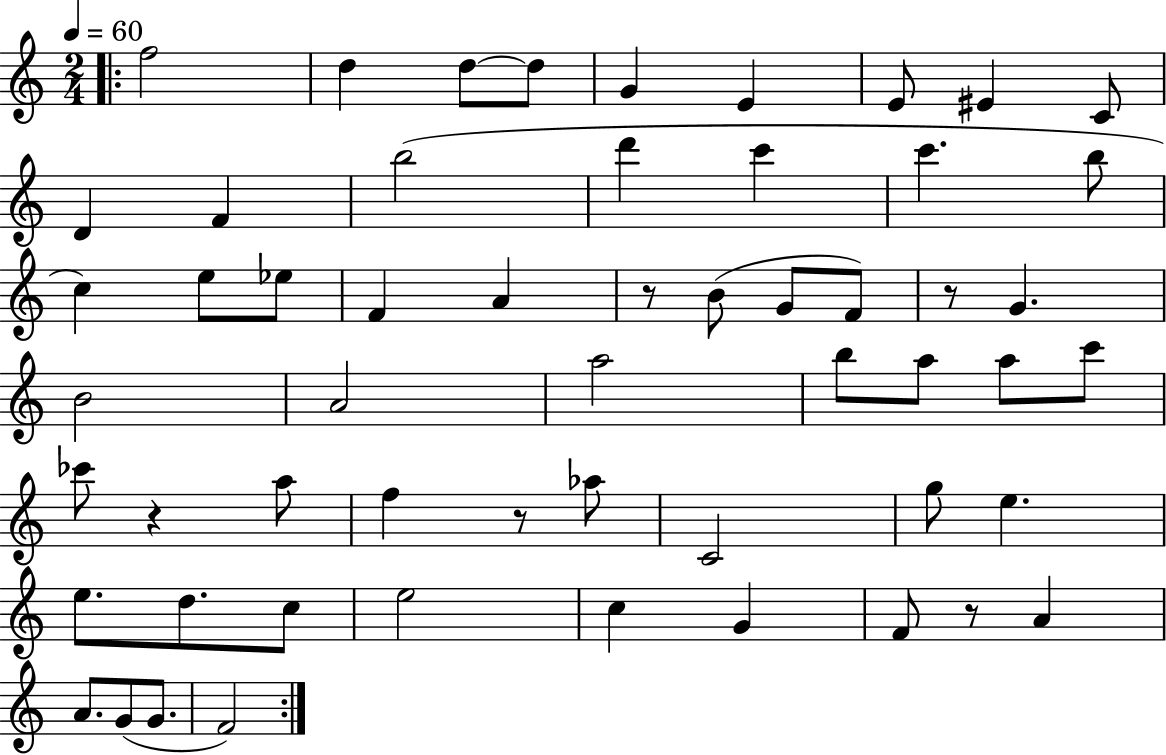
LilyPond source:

{
  \clef treble
  \numericTimeSignature
  \time 2/4
  \key c \major
  \tempo 4 = 60
  \repeat volta 2 { \bar ".|:" f''2 | d''4 d''8~ d''8 | g'4 e'4 | e'8 eis'4 c'8 | \break d'4 f'4 | b''2( | d'''4 c'''4 | c'''4. b''8 | \break c''4) e''8 ees''8 | f'4 a'4 | r8 b'8( g'8 f'8) | r8 g'4. | \break b'2 | a'2 | a''2 | b''8 a''8 a''8 c'''8 | \break ces'''8 r4 a''8 | f''4 r8 aes''8 | c'2 | g''8 e''4. | \break e''8. d''8. c''8 | e''2 | c''4 g'4 | f'8 r8 a'4 | \break a'8. g'8( g'8. | f'2) | }
}